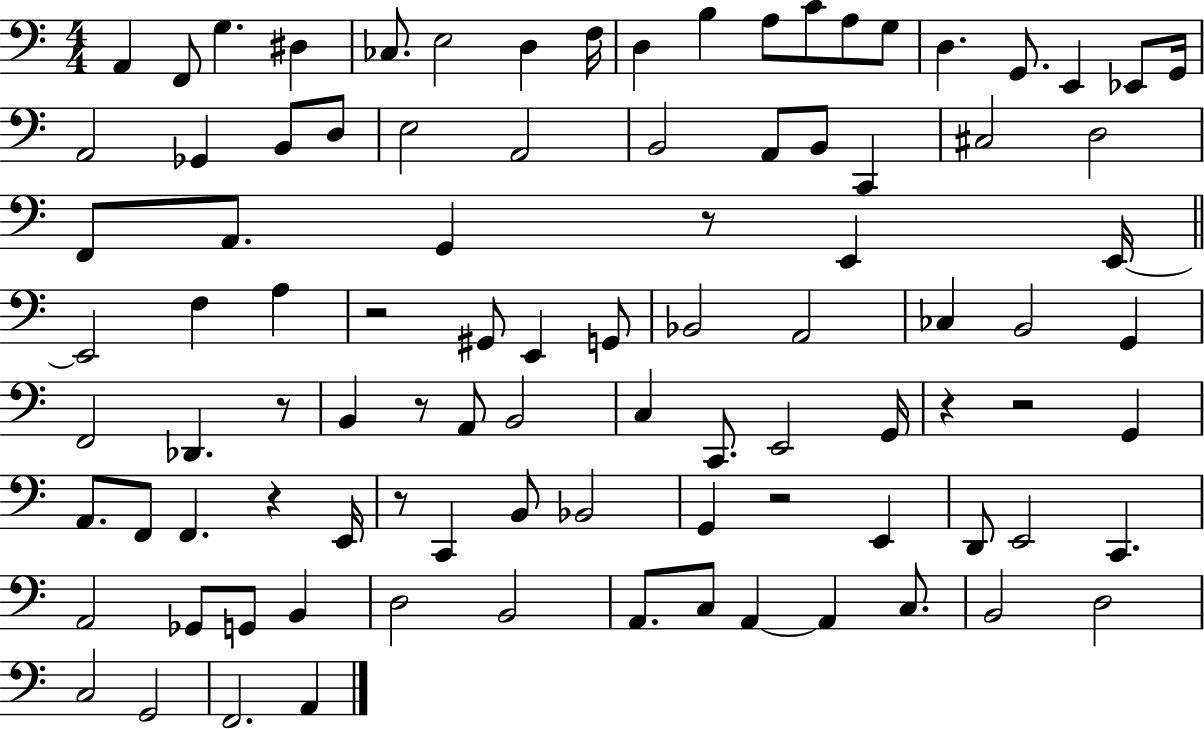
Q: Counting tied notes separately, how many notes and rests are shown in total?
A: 95